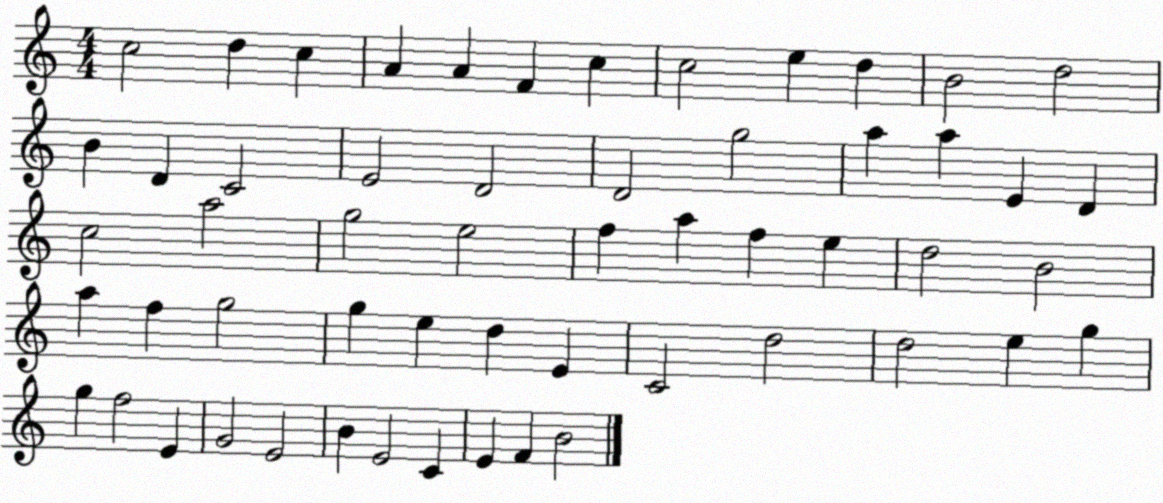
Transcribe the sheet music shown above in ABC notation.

X:1
T:
M:4/4
L:1/8
K:C
c4 d2 c2 | A2 A2 F2 c2 | c4 e2 d2 | B4 d4 |
B2 D2 C4 | E4 D4 | D4 g4 | a2 a2 E2 D2 |
c4 a4 | g4 e4 | f2 a2 f2 e2 | d4 B4 |
a2 f2 g4 | g2 e2 d2 E2 | C4 d4 | d4 e2 g2 |
g2 f4 E2 | G4 E4 | B2 E4 C2 | E2 F2 B4 |]